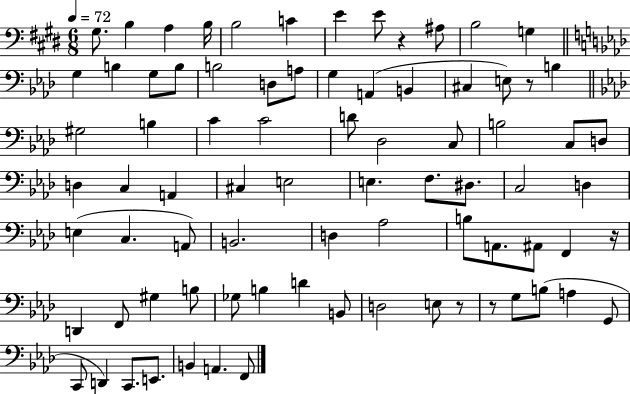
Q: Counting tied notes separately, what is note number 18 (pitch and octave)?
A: A3